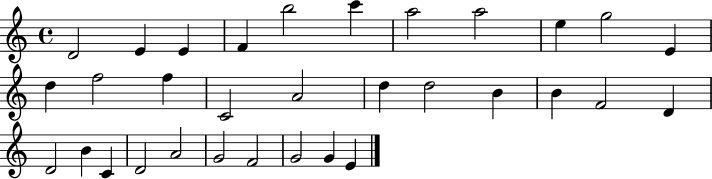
{
  \clef treble
  \time 4/4
  \defaultTimeSignature
  \key c \major
  d'2 e'4 e'4 | f'4 b''2 c'''4 | a''2 a''2 | e''4 g''2 e'4 | \break d''4 f''2 f''4 | c'2 a'2 | d''4 d''2 b'4 | b'4 f'2 d'4 | \break d'2 b'4 c'4 | d'2 a'2 | g'2 f'2 | g'2 g'4 e'4 | \break \bar "|."
}